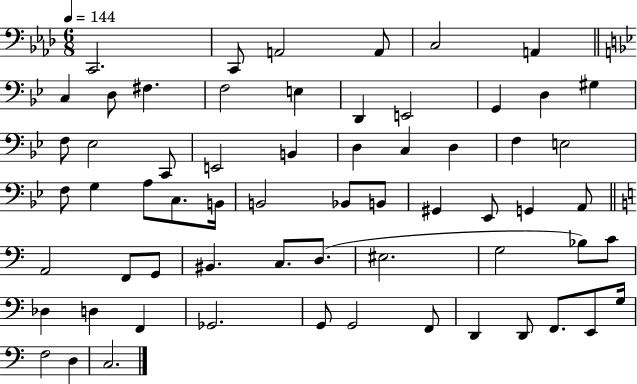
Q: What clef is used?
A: bass